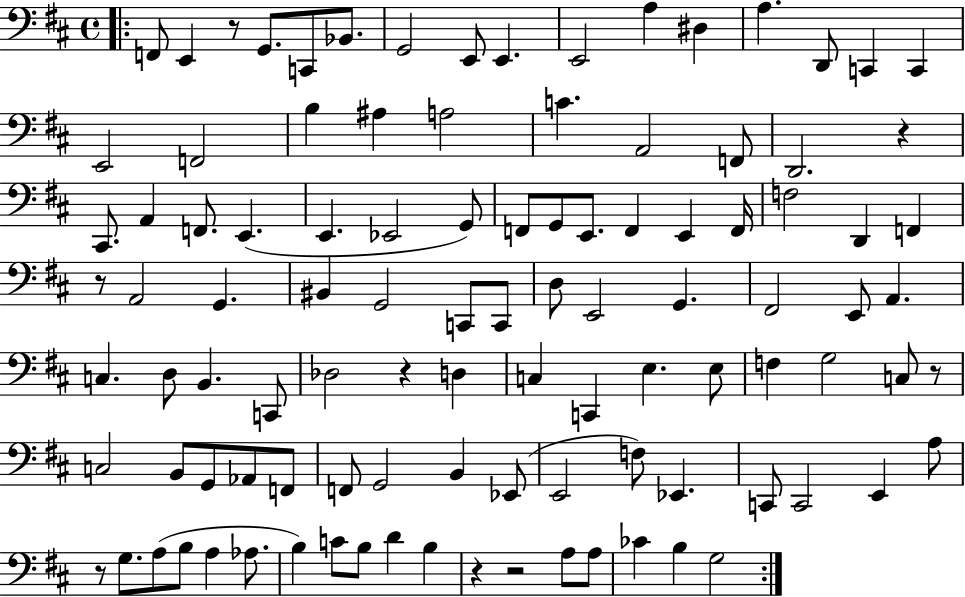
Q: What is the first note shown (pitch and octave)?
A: F2